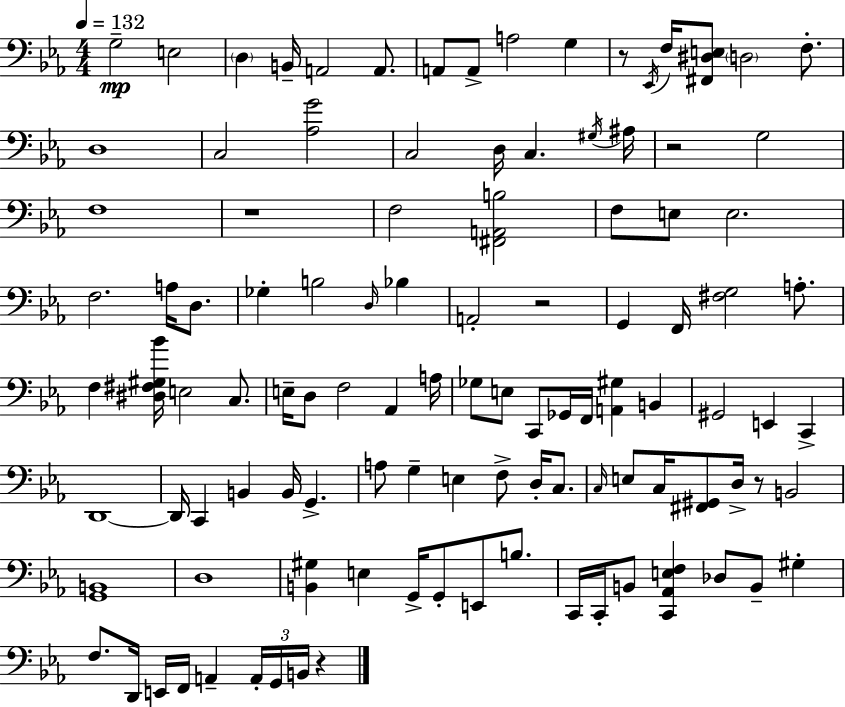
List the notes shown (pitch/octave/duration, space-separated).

G3/h E3/h D3/q B2/s A2/h A2/e. A2/e A2/e A3/h G3/q R/e {Eb2/s} F3/s [F#2,D#3,E3]/e D3/h F3/e. D3/w C3/h [Ab3,G4]/h C3/h D3/s C3/q. {G#3/s} A#3/s R/h G3/h F3/w R/w F3/h [F#2,A2,B3]/h F3/e E3/e E3/h. F3/h. A3/s D3/e. Gb3/q B3/h {D3/s} Bb3/q A2/h R/h G2/q F2/s [F#3,G3]/h A3/e. F3/q [D#3,F#3,G#3,Bb4]/s E3/h C3/e. E3/s D3/e F3/h Ab2/q A3/s Gb3/e E3/e C2/e Gb2/s F2/s [A2,G#3]/q B2/q G#2/h E2/q C2/q D2/w D2/s C2/q B2/q B2/s G2/q. A3/e G3/q E3/q F3/e D3/s C3/e. {C3/s} E3/e C3/s [F#2,G#2]/e D3/s R/e B2/h [G2,B2]/w D3/w [B2,G#3]/q E3/q G2/s G2/e E2/e B3/e. C2/s C2/s B2/e [C2,Ab2,E3,F3]/q Db3/e B2/e G#3/q F3/e. D2/s E2/s F2/s A2/q 3(A2/s G2/s B2/s) R/q